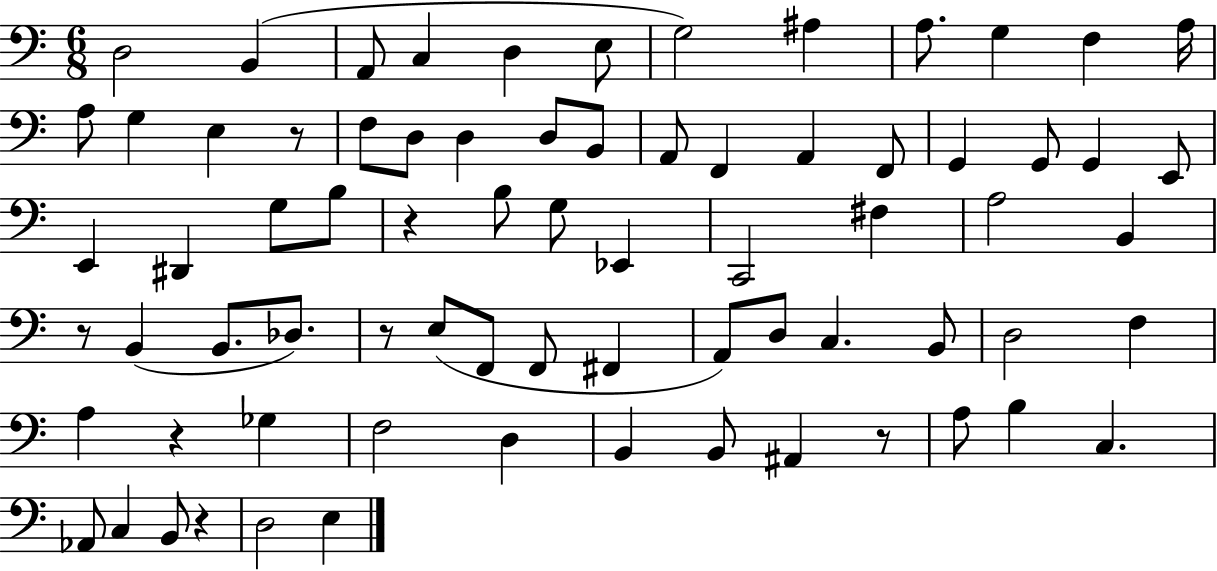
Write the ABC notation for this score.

X:1
T:
M:6/8
L:1/8
K:C clef=bass
D,4 (B,,2 | A,, C,2 D,2 E, | G,4) ^A,2 | A,3/2 G,2 F,2 A,/2 |
A, G,2 E,2 z | F, D, D,2 D, B,, | A,, F,,2 A,,2 F,, | G,,2 G,, G,,2 E,, |
E,,2 ^D,,2 G, B, | z2 B, G, _E,,2 | C,,4 ^F,2 | A,4 B,,2 |
z (B,,2 B,,3/2 _D,3/2) | z (E, F,, F,, ^F,,2 | A,,) D, C,3 B,, | D,4 F,2 |
A,2 z2 _G,2 | F,4 D,2 | B,,2 B,, ^A,,2 z | A, B,2 C,3 |
_A,, C,2 B,, z2 | D,4 E,2 |]